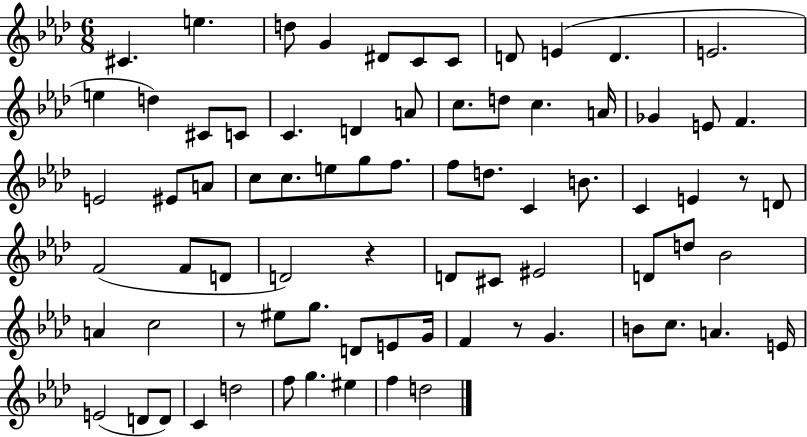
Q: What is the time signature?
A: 6/8